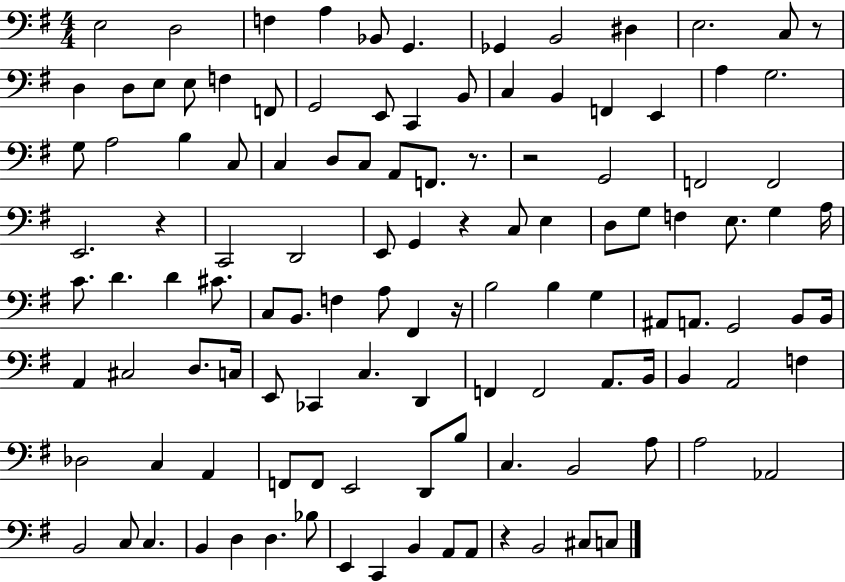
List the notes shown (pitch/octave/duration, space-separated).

E3/h D3/h F3/q A3/q Bb2/e G2/q. Gb2/q B2/h D#3/q E3/h. C3/e R/e D3/q D3/e E3/e E3/e F3/q F2/e G2/h E2/e C2/q B2/e C3/q B2/q F2/q E2/q A3/q G3/h. G3/e A3/h B3/q C3/e C3/q D3/e C3/e A2/e F2/e. R/e. R/h G2/h F2/h F2/h E2/h. R/q C2/h D2/h E2/e G2/q R/q C3/e E3/q D3/e G3/e F3/q E3/e. G3/q A3/s C4/e. D4/q. D4/q C#4/e. C3/e B2/e. F3/q A3/e F#2/q R/s B3/h B3/q G3/q A#2/e A2/e. G2/h B2/e B2/s A2/q C#3/h D3/e. C3/s E2/e Cb2/q C3/q. D2/q F2/q F2/h A2/e. B2/s B2/q A2/h F3/q Db3/h C3/q A2/q F2/e F2/e E2/h D2/e B3/e C3/q. B2/h A3/e A3/h Ab2/h B2/h C3/e C3/q. B2/q D3/q D3/q. Bb3/e E2/q C2/q B2/q A2/e A2/e R/q B2/h C#3/e C3/e